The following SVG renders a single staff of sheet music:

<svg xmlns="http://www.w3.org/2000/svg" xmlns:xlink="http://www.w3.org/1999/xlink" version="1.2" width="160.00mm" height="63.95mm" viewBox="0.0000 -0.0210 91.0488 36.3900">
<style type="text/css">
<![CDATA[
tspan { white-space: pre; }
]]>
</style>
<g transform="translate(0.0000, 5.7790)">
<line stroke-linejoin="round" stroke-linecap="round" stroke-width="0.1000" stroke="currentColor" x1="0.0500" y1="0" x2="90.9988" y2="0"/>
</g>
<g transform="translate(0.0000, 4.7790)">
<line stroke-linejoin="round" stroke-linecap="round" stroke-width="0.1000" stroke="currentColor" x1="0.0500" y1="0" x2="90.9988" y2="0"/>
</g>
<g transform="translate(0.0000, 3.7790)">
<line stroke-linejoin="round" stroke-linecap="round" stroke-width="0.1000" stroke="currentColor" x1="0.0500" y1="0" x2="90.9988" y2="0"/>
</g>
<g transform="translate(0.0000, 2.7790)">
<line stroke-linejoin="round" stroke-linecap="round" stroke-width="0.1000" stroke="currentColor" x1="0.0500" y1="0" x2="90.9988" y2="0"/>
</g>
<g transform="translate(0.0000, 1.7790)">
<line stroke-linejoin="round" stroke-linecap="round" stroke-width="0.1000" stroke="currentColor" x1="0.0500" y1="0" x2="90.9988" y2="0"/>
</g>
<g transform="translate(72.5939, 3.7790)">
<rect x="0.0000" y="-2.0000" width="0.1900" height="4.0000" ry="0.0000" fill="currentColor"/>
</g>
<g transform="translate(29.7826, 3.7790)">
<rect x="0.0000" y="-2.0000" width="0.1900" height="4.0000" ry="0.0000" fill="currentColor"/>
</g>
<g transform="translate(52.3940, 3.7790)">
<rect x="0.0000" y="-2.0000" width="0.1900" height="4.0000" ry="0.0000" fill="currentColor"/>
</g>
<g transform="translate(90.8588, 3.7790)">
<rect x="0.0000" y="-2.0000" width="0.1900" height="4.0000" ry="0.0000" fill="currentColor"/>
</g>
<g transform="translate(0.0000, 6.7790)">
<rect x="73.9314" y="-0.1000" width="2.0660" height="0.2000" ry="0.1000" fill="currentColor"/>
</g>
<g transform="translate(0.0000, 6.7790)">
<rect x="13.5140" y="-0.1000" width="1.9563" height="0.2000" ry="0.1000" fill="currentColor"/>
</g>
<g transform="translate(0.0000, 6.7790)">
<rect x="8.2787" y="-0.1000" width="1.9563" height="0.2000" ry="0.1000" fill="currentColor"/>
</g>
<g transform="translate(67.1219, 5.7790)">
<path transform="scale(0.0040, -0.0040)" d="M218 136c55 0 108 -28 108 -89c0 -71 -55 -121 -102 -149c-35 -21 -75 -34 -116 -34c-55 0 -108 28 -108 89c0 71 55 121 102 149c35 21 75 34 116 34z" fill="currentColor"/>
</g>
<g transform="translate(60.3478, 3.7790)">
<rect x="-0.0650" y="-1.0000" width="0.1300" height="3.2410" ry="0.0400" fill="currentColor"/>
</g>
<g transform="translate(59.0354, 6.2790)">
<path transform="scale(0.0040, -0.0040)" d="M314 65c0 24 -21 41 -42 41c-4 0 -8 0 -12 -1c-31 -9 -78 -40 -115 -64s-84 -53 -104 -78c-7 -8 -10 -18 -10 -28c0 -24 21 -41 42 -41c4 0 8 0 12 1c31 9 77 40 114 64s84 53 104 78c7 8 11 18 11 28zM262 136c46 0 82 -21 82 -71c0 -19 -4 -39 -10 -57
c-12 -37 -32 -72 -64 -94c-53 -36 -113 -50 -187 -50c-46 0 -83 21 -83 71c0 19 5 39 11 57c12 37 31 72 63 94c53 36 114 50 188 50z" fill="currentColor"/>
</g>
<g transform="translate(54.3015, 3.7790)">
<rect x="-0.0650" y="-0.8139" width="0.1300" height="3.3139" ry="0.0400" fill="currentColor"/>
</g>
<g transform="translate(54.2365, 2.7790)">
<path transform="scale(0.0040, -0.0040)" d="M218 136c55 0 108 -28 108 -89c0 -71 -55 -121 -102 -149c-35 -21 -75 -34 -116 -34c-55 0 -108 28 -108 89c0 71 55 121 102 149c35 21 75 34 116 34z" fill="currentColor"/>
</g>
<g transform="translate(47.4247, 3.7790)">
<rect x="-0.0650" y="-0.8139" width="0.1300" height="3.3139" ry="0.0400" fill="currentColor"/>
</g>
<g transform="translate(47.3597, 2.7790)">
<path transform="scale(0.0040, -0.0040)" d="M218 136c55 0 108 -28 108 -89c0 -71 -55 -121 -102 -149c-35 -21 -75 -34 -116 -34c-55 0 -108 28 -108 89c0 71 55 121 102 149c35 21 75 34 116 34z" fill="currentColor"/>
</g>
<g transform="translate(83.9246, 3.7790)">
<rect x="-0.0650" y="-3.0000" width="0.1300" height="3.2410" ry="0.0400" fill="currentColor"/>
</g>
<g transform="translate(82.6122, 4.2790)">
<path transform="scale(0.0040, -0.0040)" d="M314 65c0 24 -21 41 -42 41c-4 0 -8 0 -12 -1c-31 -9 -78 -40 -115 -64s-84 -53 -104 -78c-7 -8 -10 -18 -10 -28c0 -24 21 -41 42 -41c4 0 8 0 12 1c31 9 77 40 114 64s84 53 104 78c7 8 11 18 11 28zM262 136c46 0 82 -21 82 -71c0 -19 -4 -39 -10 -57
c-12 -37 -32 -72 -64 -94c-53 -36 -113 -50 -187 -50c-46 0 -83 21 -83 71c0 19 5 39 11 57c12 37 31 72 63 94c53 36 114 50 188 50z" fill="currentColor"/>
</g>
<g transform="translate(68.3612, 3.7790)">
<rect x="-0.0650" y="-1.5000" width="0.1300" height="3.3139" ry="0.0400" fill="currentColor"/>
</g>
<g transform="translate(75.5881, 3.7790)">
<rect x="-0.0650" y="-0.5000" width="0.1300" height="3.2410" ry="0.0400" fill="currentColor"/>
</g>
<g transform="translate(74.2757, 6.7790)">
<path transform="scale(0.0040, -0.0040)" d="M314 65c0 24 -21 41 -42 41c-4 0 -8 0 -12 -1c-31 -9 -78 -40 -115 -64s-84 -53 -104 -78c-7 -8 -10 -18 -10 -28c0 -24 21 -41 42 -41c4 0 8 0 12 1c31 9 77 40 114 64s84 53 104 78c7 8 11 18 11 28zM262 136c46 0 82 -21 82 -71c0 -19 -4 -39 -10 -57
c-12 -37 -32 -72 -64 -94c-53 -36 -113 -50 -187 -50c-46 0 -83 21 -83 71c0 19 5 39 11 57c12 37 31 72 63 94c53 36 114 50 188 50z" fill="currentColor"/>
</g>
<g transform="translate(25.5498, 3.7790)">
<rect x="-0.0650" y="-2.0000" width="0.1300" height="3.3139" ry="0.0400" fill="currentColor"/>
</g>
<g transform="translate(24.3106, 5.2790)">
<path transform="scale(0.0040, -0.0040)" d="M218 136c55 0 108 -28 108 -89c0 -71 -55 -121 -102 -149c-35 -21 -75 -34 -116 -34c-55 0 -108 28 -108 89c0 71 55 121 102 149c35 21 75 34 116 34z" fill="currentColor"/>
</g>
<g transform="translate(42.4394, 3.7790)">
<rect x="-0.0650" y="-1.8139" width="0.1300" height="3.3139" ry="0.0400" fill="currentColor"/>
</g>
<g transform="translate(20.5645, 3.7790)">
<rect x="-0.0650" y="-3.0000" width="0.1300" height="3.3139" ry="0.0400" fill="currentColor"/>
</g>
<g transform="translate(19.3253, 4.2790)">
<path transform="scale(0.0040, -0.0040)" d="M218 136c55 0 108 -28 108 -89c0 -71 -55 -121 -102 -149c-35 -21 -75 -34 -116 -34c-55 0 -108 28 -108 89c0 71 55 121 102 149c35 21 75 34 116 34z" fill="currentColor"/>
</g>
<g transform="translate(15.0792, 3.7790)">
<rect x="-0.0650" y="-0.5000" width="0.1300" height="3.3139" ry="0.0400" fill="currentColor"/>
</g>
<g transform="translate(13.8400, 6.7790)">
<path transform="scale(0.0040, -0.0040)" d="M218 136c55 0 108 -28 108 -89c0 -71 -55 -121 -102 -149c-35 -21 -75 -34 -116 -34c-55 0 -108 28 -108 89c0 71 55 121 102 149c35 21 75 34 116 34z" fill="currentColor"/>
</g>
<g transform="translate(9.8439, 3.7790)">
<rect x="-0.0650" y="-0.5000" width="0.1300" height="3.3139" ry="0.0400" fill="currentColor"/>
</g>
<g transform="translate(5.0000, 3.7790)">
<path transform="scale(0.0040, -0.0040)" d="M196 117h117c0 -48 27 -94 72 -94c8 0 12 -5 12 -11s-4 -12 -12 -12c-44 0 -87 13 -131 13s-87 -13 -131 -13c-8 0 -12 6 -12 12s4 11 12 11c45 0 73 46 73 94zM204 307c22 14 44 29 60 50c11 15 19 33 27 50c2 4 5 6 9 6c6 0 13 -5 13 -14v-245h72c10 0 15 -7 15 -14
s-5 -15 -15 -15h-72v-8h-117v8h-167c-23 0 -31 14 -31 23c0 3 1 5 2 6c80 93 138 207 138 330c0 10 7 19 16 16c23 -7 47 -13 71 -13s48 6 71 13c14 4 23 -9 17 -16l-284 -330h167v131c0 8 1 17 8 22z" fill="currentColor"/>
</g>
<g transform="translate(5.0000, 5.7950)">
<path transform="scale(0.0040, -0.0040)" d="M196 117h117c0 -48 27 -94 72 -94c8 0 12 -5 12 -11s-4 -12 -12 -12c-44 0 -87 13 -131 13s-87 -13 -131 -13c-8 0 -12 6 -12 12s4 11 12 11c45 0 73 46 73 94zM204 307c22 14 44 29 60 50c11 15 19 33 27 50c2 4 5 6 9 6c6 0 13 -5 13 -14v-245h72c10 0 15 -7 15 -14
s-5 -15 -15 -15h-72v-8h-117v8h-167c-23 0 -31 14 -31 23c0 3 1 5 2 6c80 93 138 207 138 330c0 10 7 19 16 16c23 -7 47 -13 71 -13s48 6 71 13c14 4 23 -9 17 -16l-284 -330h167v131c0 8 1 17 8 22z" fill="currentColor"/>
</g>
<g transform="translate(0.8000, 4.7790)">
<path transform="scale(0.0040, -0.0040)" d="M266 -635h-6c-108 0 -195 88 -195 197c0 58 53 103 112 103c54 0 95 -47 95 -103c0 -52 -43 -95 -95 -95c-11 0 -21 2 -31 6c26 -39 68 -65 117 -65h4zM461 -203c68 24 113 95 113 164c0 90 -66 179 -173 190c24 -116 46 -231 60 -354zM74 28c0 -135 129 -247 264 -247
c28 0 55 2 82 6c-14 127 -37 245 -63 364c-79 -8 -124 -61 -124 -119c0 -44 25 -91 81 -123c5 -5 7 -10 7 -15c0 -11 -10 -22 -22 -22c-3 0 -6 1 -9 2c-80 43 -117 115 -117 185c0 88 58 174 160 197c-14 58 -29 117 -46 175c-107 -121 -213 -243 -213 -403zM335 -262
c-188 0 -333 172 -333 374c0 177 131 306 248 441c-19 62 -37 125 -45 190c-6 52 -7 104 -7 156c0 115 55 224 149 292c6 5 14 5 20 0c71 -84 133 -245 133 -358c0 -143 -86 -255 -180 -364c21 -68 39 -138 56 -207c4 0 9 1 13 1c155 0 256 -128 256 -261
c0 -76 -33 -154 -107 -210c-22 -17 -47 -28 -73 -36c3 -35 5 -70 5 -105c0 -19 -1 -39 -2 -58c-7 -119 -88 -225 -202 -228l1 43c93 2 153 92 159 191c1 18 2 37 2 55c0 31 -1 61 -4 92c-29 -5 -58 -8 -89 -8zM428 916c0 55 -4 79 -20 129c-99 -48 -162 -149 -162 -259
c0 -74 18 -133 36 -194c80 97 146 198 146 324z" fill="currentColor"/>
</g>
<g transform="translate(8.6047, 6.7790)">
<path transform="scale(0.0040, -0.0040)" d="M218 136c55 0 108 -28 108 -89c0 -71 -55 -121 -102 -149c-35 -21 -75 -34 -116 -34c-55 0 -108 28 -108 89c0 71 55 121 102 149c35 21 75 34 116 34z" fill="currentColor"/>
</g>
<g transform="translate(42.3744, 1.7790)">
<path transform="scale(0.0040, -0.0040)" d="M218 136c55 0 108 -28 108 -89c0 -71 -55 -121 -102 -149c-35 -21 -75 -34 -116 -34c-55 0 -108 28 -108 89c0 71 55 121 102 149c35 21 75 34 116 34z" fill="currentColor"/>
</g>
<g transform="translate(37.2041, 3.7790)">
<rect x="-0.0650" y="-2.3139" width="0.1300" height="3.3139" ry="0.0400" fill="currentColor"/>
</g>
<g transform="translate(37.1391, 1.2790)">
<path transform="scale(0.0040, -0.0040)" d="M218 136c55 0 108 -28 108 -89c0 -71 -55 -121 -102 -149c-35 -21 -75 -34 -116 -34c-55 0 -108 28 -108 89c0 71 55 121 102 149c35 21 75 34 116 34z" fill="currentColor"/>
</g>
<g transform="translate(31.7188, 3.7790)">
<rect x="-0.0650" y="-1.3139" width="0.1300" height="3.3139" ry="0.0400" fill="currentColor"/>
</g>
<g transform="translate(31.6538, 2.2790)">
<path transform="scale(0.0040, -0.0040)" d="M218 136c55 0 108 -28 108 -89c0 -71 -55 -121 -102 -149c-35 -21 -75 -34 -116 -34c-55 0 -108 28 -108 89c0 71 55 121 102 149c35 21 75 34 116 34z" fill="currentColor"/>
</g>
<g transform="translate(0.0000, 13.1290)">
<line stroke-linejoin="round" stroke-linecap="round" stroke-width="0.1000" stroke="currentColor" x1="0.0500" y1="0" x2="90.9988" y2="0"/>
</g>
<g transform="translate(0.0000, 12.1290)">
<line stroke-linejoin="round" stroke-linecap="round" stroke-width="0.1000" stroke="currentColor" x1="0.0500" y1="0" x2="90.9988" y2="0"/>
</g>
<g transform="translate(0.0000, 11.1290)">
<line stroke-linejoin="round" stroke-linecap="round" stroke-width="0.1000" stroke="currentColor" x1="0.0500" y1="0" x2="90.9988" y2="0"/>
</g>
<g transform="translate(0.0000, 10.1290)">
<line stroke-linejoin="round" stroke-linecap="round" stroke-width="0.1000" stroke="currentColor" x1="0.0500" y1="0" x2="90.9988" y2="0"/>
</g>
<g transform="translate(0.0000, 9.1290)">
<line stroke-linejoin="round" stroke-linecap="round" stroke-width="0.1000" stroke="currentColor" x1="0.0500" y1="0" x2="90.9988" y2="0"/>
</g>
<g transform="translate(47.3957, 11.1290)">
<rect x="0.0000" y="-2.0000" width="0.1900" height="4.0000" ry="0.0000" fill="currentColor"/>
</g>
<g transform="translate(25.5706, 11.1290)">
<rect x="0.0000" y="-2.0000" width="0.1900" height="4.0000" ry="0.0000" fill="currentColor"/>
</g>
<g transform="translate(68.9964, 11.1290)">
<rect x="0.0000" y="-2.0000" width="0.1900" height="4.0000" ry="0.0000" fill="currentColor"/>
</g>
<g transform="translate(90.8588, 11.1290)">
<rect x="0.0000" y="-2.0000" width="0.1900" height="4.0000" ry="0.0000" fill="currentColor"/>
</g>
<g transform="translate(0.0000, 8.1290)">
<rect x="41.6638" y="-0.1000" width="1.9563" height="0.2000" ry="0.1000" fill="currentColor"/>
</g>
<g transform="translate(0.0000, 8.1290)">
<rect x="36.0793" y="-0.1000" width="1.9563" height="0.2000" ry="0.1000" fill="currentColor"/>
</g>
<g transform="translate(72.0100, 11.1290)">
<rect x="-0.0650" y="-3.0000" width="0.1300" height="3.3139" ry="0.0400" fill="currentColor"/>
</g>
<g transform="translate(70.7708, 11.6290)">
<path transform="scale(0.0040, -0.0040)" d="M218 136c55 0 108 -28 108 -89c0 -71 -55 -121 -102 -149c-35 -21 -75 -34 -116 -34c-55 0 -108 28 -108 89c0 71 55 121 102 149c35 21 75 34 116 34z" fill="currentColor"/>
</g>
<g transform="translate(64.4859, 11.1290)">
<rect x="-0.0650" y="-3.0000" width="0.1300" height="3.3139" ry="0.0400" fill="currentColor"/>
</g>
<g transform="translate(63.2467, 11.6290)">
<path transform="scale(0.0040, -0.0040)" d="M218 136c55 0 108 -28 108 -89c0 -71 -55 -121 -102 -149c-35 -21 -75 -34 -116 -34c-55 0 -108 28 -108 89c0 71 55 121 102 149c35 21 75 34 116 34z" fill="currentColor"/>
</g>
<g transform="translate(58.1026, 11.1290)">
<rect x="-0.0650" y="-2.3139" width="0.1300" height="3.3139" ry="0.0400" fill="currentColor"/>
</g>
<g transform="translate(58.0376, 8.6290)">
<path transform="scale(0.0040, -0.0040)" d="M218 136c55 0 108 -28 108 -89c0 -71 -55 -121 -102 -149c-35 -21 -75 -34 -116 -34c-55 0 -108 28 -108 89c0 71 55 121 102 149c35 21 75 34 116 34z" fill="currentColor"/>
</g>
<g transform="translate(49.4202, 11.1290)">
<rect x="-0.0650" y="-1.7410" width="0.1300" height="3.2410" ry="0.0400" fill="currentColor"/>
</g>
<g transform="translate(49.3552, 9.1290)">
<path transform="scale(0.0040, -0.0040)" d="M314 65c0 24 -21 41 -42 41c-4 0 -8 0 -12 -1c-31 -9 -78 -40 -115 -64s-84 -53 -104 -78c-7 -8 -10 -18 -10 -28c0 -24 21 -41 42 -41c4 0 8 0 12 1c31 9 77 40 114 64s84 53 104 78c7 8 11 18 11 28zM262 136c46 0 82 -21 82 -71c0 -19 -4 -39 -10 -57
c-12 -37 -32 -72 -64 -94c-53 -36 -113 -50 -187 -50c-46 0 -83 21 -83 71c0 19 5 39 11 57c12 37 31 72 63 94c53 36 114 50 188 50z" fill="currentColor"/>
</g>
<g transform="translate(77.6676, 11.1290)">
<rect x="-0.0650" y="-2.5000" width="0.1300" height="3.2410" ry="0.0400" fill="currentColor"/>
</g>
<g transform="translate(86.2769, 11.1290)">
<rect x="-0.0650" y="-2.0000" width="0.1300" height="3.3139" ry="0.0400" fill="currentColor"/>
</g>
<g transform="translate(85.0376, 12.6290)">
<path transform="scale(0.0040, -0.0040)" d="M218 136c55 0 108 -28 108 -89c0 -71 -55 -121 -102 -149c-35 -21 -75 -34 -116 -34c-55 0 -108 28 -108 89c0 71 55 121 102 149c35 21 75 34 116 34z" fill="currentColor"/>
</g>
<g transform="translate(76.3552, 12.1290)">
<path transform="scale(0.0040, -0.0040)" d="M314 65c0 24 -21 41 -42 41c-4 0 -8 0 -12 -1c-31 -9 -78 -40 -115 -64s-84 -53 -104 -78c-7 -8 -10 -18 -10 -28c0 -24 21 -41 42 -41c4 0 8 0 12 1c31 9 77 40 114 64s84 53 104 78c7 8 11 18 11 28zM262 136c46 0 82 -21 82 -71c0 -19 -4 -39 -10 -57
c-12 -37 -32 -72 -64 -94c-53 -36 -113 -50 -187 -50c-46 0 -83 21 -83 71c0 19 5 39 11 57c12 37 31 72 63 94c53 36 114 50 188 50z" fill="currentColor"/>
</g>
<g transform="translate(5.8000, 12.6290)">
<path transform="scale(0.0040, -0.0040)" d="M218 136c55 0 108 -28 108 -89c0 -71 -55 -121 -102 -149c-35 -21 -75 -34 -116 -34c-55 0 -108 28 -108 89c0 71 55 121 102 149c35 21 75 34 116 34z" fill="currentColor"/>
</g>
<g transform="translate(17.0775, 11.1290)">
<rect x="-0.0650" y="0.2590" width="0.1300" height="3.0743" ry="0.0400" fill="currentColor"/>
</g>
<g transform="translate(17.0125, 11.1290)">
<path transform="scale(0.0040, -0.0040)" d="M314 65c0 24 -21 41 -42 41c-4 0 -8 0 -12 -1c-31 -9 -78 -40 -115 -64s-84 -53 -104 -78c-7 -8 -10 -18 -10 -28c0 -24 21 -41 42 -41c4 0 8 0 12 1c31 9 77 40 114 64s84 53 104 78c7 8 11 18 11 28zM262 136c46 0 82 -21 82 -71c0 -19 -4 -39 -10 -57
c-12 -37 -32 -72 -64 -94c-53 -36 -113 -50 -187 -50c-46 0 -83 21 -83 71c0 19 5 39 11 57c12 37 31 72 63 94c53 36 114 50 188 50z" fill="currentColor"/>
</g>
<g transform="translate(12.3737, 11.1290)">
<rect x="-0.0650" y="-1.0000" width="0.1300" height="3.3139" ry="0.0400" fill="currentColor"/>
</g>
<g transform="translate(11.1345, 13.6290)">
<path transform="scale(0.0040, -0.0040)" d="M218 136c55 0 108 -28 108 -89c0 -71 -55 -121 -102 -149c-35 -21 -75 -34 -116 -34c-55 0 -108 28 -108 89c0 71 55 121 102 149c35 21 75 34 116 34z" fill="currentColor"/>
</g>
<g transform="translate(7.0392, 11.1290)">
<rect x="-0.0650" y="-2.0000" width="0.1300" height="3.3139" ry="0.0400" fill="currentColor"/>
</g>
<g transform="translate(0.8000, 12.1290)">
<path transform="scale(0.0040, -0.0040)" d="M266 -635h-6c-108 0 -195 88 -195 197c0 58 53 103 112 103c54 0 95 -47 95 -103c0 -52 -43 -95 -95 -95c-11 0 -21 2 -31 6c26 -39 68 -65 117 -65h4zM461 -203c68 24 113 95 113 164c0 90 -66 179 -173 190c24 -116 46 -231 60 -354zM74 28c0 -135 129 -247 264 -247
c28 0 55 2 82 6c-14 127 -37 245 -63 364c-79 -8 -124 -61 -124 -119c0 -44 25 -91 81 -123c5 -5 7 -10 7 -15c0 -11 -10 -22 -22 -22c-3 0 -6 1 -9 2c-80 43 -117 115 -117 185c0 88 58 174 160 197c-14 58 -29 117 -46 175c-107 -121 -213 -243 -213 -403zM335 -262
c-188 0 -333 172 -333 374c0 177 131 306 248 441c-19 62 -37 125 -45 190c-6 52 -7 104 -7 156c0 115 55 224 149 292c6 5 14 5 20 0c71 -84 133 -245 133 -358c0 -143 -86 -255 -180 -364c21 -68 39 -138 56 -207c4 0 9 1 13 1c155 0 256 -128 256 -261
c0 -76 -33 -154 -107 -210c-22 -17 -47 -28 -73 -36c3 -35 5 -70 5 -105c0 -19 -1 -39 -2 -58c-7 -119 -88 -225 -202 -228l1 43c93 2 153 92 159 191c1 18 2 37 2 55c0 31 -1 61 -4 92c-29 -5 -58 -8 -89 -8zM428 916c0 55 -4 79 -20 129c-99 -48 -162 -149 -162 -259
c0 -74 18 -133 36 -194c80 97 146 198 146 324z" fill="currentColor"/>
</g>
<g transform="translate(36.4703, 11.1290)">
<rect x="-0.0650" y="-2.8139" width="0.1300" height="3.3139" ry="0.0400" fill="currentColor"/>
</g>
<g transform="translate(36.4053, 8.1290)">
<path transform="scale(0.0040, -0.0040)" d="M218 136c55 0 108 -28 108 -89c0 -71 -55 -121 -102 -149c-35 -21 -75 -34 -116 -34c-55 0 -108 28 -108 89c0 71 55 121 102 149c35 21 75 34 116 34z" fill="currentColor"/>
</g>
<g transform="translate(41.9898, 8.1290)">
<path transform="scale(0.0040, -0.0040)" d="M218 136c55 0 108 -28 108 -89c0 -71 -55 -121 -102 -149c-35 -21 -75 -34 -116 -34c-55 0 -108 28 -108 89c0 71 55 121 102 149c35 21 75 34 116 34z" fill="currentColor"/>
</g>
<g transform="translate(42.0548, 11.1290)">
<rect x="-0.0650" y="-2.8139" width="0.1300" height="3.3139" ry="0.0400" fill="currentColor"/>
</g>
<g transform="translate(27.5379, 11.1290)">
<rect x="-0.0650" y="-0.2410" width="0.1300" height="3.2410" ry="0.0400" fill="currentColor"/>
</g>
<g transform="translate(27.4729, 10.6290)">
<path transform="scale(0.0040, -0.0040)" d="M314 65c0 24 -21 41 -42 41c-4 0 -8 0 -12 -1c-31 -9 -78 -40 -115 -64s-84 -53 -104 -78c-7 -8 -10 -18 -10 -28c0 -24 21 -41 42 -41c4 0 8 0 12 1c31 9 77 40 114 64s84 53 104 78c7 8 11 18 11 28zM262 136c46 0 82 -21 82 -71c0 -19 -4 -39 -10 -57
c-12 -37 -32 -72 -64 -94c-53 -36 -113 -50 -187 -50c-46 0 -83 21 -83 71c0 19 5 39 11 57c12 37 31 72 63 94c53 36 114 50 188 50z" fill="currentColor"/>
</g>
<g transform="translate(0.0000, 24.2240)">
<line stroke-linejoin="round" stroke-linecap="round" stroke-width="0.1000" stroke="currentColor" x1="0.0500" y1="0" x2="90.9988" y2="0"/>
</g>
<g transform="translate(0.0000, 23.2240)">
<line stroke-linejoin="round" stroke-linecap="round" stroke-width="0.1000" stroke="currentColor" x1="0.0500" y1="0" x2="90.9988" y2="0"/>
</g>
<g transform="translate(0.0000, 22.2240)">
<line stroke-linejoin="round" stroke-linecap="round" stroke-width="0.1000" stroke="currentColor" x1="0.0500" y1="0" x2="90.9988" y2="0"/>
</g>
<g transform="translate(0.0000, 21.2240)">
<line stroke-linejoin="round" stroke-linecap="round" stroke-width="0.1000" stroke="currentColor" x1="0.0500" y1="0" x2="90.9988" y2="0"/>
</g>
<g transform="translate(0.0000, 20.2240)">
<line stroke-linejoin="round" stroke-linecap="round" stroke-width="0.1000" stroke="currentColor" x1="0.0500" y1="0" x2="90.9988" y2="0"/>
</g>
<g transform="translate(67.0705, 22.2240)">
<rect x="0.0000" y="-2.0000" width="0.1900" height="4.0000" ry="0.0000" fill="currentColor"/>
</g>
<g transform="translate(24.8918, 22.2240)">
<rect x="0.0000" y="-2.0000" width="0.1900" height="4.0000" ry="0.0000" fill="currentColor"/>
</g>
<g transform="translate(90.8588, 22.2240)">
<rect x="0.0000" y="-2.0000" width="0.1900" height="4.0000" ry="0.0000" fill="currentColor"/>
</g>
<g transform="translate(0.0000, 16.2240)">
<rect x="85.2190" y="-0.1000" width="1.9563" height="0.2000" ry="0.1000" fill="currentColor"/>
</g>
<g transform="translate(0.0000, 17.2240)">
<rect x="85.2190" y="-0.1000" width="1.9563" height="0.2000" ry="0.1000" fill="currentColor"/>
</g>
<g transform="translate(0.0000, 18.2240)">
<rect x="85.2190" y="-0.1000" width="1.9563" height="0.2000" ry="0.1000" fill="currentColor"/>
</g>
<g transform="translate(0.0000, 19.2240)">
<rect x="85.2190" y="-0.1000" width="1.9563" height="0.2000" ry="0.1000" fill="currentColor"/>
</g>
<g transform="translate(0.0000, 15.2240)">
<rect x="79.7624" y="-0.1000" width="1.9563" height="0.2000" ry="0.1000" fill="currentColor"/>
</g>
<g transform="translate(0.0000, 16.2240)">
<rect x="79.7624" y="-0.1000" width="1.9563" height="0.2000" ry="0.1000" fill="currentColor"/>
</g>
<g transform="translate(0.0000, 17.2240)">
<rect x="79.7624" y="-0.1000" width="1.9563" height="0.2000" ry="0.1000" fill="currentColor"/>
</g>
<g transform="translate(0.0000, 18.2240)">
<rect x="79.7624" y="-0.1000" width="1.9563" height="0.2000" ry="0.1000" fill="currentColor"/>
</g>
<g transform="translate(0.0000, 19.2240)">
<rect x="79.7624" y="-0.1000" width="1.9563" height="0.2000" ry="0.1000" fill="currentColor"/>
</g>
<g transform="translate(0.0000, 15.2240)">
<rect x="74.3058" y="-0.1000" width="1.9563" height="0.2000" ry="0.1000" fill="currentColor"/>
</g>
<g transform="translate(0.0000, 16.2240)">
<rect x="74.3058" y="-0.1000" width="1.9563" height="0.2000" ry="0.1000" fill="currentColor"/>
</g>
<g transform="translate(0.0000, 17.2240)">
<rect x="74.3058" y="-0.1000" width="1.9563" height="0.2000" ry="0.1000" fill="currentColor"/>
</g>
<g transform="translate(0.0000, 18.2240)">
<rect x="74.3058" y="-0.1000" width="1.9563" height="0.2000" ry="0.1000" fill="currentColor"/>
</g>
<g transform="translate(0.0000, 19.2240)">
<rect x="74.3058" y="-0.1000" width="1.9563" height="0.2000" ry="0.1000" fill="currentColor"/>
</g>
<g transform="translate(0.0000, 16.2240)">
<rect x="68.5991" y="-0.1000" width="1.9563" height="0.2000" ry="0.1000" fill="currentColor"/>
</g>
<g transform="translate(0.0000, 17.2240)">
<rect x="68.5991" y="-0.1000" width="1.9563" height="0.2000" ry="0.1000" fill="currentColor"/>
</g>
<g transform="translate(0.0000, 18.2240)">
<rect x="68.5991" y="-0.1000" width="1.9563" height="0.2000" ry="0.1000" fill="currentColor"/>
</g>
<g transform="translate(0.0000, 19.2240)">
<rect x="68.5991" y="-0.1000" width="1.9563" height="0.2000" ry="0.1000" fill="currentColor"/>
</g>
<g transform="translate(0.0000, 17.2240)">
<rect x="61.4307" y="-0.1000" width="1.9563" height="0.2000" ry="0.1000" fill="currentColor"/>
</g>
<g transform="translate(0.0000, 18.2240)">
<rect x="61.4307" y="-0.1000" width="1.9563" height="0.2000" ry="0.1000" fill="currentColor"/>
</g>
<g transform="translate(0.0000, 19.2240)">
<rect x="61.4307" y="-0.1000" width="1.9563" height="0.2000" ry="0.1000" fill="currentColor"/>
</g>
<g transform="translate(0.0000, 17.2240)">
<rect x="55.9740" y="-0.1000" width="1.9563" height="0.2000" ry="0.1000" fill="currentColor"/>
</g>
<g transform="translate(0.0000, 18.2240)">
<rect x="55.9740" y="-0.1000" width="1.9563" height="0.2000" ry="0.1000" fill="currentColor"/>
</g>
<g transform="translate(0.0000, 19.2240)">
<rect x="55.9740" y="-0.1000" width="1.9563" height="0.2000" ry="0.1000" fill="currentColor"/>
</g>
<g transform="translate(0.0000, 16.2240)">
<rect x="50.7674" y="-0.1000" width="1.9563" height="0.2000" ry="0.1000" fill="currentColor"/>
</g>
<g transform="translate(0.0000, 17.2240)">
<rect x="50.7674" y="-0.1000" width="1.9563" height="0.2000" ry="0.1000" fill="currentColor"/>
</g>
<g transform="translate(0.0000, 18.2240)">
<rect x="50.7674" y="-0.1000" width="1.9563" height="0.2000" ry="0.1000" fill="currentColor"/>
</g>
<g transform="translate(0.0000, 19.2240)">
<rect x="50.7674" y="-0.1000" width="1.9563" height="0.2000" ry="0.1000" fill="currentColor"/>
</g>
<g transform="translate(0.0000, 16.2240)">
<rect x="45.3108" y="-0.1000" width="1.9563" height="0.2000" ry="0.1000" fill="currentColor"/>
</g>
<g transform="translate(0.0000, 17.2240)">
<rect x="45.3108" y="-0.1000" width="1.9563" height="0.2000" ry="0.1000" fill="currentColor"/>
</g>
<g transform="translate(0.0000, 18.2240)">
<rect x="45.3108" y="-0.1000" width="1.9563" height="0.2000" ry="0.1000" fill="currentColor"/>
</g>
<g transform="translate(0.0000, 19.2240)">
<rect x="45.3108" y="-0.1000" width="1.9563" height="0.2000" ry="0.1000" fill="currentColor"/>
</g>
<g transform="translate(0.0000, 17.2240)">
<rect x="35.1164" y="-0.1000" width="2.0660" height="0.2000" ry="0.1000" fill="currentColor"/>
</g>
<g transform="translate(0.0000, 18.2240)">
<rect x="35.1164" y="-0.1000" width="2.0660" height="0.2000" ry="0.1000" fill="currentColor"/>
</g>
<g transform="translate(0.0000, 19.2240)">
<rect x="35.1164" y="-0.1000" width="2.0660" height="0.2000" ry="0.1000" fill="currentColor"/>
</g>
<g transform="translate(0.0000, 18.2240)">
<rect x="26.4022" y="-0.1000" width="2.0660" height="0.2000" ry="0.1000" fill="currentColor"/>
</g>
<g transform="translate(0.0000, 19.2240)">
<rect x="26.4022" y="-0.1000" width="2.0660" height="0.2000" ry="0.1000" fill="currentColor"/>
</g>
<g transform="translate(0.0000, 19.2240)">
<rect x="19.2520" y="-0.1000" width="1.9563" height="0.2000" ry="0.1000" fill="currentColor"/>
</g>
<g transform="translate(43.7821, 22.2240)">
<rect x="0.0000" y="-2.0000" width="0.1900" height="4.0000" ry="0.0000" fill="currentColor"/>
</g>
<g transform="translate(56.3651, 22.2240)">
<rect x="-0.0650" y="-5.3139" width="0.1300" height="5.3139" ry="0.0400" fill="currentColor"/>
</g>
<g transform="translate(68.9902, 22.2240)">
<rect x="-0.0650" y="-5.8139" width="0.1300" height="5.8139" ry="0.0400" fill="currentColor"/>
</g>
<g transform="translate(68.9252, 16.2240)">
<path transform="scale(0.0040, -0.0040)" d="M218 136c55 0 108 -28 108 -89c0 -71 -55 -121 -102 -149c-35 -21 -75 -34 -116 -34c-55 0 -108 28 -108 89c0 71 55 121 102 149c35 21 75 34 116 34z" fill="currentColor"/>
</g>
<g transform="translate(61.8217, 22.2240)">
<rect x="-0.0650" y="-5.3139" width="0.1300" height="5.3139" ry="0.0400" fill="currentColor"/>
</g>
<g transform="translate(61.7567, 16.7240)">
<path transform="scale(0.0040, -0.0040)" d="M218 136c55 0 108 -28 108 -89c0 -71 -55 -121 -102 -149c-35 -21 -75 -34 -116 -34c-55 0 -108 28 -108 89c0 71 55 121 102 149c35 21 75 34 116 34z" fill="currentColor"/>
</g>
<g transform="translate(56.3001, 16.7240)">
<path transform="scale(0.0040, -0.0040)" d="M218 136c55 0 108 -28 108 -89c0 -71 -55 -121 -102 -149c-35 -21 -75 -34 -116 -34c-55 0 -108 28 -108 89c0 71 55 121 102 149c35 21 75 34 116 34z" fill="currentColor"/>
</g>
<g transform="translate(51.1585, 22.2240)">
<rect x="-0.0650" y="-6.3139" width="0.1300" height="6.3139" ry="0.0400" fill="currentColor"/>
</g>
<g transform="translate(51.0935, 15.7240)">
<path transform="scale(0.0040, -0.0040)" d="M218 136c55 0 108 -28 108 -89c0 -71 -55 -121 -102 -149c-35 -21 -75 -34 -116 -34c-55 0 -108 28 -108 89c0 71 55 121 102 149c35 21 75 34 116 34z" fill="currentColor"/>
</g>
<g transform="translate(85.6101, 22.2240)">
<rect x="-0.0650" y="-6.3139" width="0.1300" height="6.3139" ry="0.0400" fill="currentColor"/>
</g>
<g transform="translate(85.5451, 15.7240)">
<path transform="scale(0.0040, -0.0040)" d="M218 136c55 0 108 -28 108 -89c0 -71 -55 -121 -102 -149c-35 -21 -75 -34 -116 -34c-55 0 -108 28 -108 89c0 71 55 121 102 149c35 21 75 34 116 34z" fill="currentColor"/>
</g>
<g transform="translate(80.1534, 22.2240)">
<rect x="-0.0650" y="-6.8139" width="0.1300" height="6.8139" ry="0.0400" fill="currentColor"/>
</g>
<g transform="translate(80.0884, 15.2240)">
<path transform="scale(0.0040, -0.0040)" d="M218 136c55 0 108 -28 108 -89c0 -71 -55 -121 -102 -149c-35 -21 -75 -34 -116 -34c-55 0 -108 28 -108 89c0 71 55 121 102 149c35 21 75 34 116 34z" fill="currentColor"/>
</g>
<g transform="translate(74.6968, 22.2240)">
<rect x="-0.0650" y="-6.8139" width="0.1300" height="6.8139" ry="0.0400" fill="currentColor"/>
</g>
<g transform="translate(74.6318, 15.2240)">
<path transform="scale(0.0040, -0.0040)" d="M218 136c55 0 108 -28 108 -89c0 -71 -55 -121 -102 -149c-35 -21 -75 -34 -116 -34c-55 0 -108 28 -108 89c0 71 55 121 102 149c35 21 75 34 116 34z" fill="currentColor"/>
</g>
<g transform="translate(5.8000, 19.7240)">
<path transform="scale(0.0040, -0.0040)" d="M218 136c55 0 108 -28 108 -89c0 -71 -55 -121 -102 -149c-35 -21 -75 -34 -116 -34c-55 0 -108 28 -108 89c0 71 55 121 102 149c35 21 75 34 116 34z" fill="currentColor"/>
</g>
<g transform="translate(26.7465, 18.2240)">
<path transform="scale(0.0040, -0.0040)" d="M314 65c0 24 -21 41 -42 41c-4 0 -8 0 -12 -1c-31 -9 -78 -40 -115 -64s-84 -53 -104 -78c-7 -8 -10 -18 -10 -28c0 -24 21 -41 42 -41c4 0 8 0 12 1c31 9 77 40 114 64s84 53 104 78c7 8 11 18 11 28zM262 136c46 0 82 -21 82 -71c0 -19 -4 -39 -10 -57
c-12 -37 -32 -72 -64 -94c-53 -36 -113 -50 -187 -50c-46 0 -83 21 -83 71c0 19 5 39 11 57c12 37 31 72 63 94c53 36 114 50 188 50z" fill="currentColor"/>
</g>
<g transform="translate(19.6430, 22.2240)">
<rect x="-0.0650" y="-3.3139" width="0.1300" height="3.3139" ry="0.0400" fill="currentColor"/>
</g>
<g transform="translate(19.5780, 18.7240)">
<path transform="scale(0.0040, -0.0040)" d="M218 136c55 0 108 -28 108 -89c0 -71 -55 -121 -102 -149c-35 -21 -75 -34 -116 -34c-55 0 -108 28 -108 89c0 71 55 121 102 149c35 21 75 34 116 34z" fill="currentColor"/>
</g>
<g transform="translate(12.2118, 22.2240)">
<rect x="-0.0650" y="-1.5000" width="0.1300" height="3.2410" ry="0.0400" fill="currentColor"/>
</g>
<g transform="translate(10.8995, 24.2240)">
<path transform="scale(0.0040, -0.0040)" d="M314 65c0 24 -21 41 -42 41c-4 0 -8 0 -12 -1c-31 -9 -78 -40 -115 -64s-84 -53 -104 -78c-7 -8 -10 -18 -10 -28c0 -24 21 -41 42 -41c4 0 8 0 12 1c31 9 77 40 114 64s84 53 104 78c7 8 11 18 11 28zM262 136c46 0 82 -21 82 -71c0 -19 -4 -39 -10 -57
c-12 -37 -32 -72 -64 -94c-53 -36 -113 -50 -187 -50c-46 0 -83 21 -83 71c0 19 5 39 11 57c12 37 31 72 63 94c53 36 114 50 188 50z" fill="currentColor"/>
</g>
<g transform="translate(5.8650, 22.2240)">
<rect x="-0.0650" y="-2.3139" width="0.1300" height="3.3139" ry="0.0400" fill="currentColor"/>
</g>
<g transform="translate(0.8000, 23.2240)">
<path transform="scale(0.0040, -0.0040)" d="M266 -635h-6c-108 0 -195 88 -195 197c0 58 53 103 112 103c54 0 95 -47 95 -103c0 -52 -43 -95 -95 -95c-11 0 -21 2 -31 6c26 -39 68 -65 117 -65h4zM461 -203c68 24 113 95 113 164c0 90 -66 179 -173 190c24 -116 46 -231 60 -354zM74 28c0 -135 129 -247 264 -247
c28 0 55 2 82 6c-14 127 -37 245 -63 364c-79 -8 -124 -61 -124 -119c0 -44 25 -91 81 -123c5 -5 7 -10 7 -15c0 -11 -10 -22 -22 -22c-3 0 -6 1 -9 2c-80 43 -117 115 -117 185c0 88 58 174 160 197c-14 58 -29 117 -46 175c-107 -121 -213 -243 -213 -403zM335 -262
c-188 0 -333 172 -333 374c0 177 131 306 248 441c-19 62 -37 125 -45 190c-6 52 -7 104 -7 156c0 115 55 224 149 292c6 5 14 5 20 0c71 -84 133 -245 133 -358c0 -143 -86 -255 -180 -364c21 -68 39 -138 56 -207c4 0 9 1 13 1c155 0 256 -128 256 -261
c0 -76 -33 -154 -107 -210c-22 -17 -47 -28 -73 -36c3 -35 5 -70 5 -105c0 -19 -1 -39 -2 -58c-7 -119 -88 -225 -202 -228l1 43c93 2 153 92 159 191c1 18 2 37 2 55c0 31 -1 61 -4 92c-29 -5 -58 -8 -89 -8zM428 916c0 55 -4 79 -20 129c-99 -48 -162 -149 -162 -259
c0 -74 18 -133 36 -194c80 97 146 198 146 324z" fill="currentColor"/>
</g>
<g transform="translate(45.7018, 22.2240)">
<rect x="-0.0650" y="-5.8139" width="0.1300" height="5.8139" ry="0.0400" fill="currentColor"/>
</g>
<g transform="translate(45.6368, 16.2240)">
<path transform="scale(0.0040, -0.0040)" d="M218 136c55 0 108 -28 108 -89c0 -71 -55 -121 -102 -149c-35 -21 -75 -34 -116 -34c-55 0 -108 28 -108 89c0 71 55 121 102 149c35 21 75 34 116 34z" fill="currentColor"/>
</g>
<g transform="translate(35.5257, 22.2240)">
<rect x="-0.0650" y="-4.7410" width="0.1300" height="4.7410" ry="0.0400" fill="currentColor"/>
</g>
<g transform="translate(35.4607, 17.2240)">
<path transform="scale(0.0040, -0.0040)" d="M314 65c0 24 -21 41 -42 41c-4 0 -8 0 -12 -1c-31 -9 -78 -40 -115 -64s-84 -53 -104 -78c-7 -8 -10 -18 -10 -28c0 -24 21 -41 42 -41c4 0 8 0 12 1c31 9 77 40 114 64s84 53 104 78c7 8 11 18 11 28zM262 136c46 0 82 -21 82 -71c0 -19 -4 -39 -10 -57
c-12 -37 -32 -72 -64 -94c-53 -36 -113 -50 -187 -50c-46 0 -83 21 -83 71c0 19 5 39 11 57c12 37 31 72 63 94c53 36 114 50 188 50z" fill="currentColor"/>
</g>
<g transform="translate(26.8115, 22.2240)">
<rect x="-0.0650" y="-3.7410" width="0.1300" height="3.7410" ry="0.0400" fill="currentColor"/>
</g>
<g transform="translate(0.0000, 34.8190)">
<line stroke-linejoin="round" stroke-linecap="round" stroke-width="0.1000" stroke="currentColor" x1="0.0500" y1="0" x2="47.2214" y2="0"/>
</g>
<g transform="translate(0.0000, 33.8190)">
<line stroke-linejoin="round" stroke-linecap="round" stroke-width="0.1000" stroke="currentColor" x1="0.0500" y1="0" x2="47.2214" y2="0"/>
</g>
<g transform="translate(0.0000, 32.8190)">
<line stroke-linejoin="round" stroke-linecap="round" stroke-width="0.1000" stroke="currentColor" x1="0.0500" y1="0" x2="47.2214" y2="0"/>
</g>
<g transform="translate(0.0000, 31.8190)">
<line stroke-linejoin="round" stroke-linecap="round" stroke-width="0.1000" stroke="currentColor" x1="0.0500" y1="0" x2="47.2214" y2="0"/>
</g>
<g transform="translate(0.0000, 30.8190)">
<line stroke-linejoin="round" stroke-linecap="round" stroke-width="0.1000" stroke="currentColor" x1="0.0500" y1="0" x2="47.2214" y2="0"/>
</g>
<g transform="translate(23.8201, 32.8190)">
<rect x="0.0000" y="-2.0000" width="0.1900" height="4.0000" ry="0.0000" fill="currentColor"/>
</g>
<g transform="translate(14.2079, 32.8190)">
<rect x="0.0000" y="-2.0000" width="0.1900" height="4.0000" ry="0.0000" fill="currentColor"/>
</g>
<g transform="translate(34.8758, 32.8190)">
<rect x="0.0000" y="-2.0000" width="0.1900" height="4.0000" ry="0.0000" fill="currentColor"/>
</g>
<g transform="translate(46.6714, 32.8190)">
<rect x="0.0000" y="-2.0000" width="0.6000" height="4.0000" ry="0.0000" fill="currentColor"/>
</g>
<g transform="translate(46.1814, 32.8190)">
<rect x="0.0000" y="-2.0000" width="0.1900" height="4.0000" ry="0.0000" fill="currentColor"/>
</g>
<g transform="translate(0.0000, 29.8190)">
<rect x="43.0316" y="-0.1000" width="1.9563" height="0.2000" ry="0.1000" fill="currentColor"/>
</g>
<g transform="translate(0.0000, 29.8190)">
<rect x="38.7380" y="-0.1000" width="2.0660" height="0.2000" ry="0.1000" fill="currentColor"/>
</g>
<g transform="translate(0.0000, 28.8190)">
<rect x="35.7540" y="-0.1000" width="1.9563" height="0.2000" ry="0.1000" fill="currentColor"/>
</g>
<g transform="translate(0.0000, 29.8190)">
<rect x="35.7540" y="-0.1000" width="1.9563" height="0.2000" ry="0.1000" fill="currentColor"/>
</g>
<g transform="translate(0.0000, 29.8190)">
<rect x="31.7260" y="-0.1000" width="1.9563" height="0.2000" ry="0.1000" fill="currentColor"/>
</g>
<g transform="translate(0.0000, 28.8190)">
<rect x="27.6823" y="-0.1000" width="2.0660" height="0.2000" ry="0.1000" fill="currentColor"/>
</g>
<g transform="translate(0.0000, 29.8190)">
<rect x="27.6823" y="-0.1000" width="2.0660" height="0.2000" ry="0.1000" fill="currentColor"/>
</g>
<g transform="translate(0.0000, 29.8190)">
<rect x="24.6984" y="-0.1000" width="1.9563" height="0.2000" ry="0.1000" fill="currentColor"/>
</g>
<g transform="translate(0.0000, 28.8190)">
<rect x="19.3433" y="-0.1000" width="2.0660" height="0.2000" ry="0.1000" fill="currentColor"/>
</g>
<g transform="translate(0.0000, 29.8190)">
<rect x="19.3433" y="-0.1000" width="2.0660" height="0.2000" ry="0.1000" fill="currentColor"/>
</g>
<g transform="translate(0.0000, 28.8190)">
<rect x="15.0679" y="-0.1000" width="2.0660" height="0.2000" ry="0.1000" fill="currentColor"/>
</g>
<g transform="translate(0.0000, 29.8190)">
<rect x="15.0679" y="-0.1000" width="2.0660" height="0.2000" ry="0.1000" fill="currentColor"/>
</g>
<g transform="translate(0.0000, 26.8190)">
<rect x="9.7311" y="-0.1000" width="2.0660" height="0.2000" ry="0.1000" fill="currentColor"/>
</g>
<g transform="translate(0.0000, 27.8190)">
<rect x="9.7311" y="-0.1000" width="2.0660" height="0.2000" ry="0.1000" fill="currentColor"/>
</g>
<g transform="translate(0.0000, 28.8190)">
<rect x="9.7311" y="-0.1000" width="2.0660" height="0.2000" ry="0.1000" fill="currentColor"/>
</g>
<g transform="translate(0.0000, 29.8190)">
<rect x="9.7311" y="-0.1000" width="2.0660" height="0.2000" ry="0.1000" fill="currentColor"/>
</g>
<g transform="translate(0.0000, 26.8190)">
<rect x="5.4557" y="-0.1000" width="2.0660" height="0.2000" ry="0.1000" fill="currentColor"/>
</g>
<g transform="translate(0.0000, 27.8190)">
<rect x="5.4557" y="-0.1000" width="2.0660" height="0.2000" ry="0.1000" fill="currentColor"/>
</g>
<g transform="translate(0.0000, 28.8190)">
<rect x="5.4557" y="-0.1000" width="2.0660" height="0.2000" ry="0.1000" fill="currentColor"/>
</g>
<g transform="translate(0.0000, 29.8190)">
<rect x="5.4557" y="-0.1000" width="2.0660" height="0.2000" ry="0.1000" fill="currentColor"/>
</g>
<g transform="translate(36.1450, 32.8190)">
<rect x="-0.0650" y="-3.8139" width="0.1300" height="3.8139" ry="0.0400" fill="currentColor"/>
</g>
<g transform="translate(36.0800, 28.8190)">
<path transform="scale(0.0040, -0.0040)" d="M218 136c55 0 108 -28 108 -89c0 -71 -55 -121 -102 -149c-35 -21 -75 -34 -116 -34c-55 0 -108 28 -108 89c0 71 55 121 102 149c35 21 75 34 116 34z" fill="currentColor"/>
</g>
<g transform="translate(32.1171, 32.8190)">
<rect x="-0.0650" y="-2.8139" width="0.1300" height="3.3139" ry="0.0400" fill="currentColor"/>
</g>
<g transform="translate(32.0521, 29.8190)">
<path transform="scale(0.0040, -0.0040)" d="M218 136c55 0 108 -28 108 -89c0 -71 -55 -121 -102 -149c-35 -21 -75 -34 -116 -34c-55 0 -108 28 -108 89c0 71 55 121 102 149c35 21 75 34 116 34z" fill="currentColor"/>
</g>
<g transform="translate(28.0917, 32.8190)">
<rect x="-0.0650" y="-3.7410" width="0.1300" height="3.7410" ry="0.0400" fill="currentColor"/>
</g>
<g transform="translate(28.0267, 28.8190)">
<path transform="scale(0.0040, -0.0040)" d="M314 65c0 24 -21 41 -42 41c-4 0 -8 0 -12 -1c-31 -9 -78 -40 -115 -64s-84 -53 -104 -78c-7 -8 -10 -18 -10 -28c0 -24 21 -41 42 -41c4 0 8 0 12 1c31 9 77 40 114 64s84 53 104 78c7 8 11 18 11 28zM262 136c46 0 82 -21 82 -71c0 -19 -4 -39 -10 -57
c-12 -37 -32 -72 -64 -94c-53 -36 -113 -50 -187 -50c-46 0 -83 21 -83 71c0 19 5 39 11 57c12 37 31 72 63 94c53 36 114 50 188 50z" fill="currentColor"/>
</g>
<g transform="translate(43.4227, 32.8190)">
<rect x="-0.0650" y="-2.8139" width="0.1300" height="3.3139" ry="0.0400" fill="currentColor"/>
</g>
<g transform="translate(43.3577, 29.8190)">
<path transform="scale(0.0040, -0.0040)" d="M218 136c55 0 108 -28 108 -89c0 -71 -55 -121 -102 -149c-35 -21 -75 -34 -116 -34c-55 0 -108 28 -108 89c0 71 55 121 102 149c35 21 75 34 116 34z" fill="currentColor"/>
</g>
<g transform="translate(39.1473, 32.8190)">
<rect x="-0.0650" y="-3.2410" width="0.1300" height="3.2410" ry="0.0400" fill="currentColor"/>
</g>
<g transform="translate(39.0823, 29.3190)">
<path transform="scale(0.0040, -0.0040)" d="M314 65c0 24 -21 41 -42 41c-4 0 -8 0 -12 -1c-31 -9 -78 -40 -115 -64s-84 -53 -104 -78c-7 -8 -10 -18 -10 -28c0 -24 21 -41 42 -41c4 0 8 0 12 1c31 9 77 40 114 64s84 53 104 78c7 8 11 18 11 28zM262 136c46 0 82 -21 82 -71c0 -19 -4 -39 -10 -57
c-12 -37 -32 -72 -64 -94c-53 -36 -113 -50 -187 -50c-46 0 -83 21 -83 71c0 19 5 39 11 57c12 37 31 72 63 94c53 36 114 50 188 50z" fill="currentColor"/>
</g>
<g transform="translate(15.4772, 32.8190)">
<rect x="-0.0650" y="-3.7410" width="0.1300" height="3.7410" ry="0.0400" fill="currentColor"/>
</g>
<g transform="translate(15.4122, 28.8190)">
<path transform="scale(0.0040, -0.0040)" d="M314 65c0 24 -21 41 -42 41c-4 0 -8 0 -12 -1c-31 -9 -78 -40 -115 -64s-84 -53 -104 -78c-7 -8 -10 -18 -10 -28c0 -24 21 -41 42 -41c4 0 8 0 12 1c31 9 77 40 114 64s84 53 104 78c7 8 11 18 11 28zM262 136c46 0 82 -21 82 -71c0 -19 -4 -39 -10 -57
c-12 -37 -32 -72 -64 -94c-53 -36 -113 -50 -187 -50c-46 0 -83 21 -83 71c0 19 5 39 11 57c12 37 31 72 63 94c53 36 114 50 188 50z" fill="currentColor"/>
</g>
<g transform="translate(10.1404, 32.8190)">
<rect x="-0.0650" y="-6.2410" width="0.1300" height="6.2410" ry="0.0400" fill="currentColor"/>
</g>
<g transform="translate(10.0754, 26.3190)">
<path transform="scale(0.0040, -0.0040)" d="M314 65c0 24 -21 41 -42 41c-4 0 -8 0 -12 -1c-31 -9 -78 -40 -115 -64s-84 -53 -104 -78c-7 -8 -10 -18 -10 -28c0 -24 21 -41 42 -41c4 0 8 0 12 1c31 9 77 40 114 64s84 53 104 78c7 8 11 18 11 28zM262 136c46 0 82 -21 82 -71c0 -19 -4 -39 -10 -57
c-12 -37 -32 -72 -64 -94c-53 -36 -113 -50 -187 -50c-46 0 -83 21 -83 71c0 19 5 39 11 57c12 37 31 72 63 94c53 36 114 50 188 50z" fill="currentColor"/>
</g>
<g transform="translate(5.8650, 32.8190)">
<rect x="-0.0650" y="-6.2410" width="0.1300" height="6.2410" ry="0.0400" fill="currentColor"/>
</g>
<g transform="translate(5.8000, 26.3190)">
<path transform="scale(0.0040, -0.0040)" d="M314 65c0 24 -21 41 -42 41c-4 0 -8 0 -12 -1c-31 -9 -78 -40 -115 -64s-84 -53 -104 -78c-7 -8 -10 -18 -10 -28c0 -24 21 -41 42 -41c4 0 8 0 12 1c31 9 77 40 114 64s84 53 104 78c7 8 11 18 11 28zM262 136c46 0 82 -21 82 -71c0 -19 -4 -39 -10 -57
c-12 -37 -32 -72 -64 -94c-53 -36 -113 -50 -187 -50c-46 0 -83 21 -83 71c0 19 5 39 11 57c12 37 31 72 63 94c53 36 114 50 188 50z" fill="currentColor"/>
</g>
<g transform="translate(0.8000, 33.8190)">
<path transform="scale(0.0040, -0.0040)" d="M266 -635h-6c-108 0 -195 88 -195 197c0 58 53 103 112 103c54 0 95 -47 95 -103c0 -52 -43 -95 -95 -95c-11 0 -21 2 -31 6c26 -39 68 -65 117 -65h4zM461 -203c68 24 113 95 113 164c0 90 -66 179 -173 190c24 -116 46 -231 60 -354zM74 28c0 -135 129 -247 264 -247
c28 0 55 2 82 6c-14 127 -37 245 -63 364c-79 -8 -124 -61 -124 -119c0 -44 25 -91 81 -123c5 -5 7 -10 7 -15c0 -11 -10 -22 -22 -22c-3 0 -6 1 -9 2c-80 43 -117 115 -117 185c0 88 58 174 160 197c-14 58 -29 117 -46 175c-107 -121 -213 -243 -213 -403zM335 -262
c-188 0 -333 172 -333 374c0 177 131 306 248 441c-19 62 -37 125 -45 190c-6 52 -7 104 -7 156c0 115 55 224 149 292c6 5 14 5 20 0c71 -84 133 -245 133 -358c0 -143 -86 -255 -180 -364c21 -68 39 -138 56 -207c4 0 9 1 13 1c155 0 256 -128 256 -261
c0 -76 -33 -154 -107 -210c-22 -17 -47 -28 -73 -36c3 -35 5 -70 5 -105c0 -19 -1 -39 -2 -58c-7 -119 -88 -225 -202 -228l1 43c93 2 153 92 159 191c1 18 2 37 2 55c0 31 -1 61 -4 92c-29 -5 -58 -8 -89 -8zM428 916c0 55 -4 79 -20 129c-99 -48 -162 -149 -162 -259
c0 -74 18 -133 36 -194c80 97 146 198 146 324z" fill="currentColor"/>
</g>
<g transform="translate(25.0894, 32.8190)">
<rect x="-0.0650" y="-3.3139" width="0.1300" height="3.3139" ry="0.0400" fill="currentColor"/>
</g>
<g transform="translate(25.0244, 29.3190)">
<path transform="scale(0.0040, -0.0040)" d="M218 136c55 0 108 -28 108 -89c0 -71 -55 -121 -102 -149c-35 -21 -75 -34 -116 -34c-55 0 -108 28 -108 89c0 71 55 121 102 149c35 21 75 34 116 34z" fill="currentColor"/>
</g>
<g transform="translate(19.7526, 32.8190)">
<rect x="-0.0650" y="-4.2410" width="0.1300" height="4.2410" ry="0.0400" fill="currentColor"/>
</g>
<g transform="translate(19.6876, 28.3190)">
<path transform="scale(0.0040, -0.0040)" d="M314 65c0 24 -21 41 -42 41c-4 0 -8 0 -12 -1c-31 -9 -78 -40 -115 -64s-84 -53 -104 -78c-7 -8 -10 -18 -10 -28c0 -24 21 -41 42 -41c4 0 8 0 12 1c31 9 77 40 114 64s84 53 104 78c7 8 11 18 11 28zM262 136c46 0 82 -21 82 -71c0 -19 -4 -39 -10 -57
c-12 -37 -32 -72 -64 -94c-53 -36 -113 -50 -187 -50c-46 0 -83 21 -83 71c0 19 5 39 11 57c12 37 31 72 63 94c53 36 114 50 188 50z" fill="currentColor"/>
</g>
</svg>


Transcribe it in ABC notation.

X:1
T:
M:4/4
L:1/8
K:C
C2 C2 A2 F2 | e2 g2 f2 d2 | d2 D4 E2 | C4 A4 |
F2 D2 B4 | c4 a2 a2 | f4 g2 A2 | A2 G4 F2 |
g2 E4 b2 | c'4 e'4 | g'2 a'2 f'2 f'2 | g'2 b'2 b'2 a'2 |
a'4 a'4 | c'4 d'4 | b2 c'4 a2 | c'2 b4 a2 |]